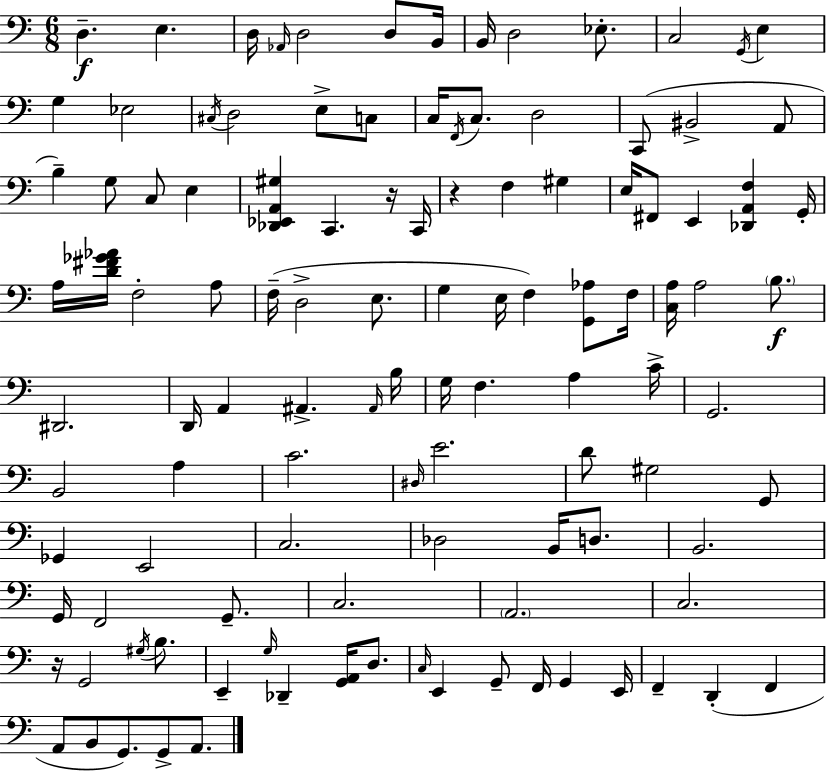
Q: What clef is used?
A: bass